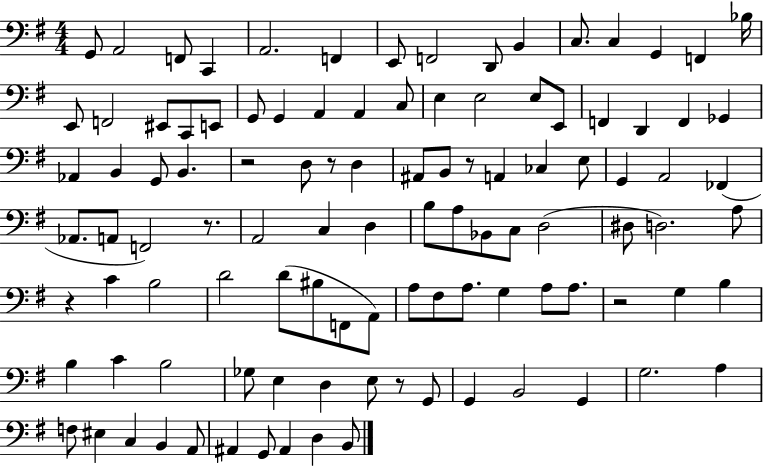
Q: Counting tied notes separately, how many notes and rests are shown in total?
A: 106